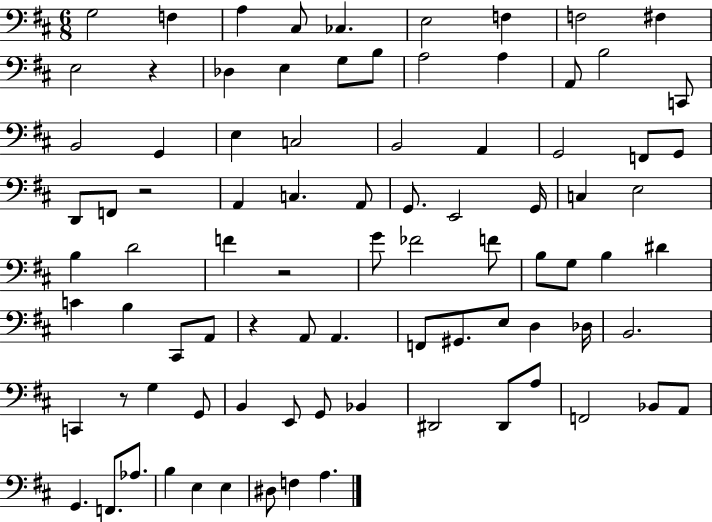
{
  \clef bass
  \numericTimeSignature
  \time 6/8
  \key d \major
  g2 f4 | a4 cis8 ces4. | e2 f4 | f2 fis4 | \break e2 r4 | des4 e4 g8 b8 | a2 a4 | a,8 b2 c,8 | \break b,2 g,4 | e4 c2 | b,2 a,4 | g,2 f,8 g,8 | \break d,8 f,8 r2 | a,4 c4. a,8 | g,8. e,2 g,16 | c4 e2 | \break b4 d'2 | f'4 r2 | g'8 fes'2 f'8 | b8 g8 b4 dis'4 | \break c'4 b4 cis,8 a,8 | r4 a,8 a,4. | f,8 gis,8. e8 d4 des16 | b,2. | \break c,4 r8 g4 g,8 | b,4 e,8 g,8 bes,4 | dis,2 dis,8 a8 | f,2 bes,8 a,8 | \break g,4. f,8. aes8. | b4 e4 e4 | dis8 f4 a4. | \bar "|."
}